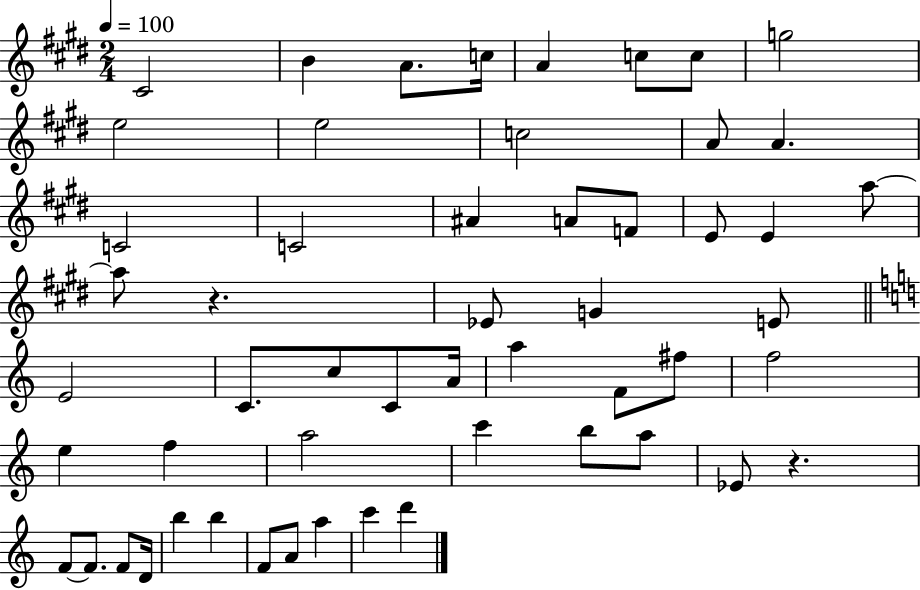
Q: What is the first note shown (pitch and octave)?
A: C#4